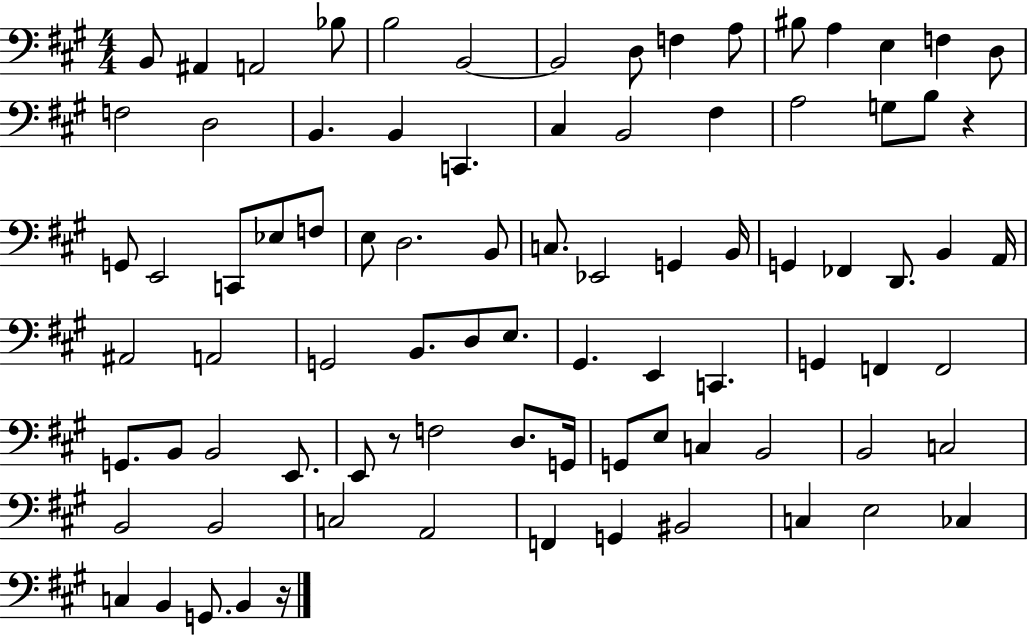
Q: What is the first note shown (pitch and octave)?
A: B2